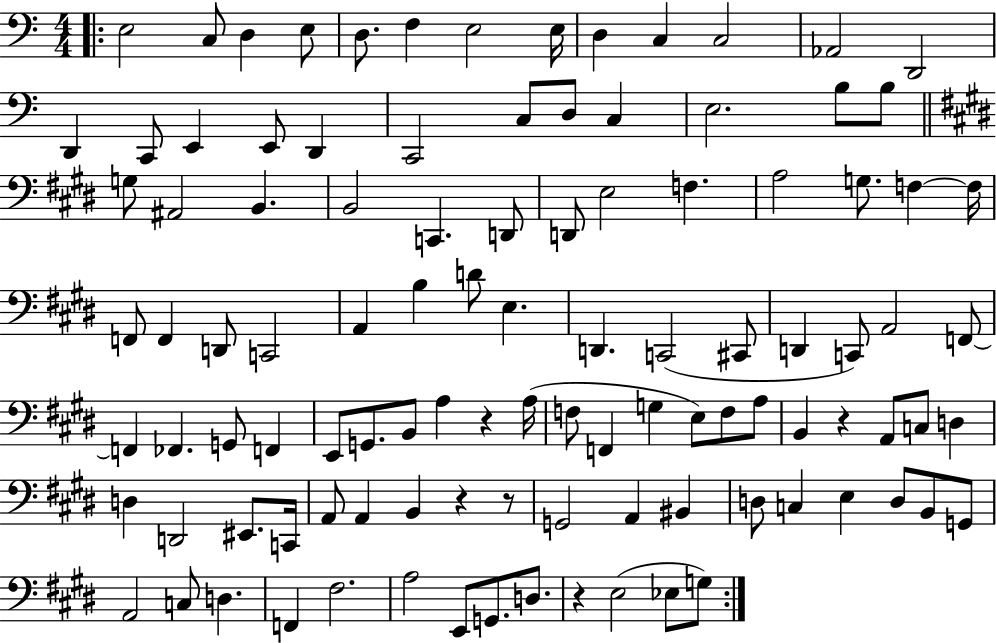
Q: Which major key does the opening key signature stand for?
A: C major